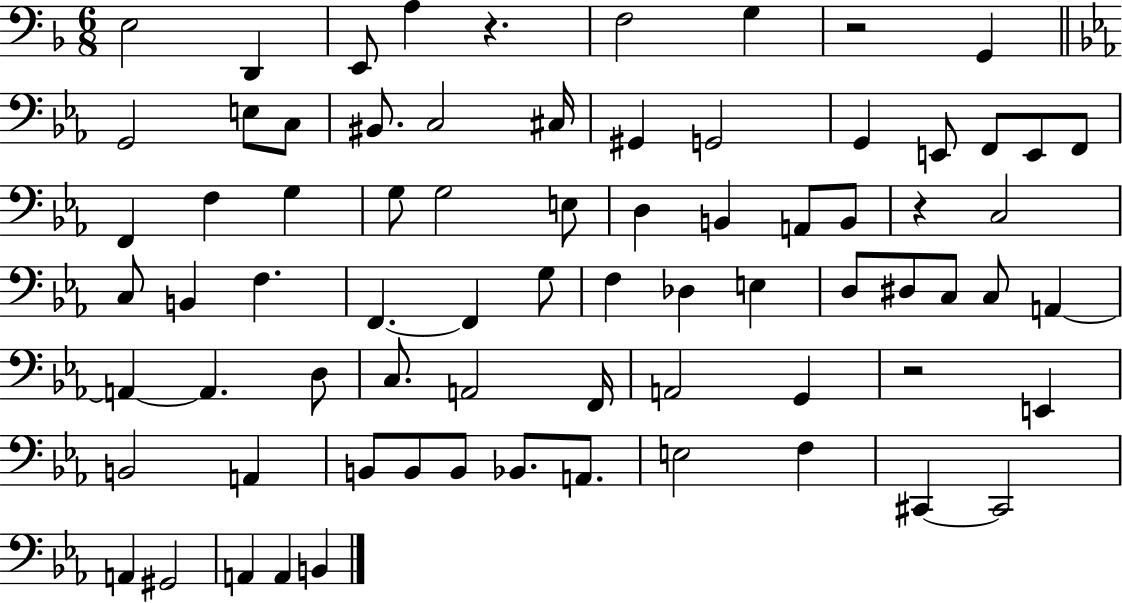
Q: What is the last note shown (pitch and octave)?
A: B2